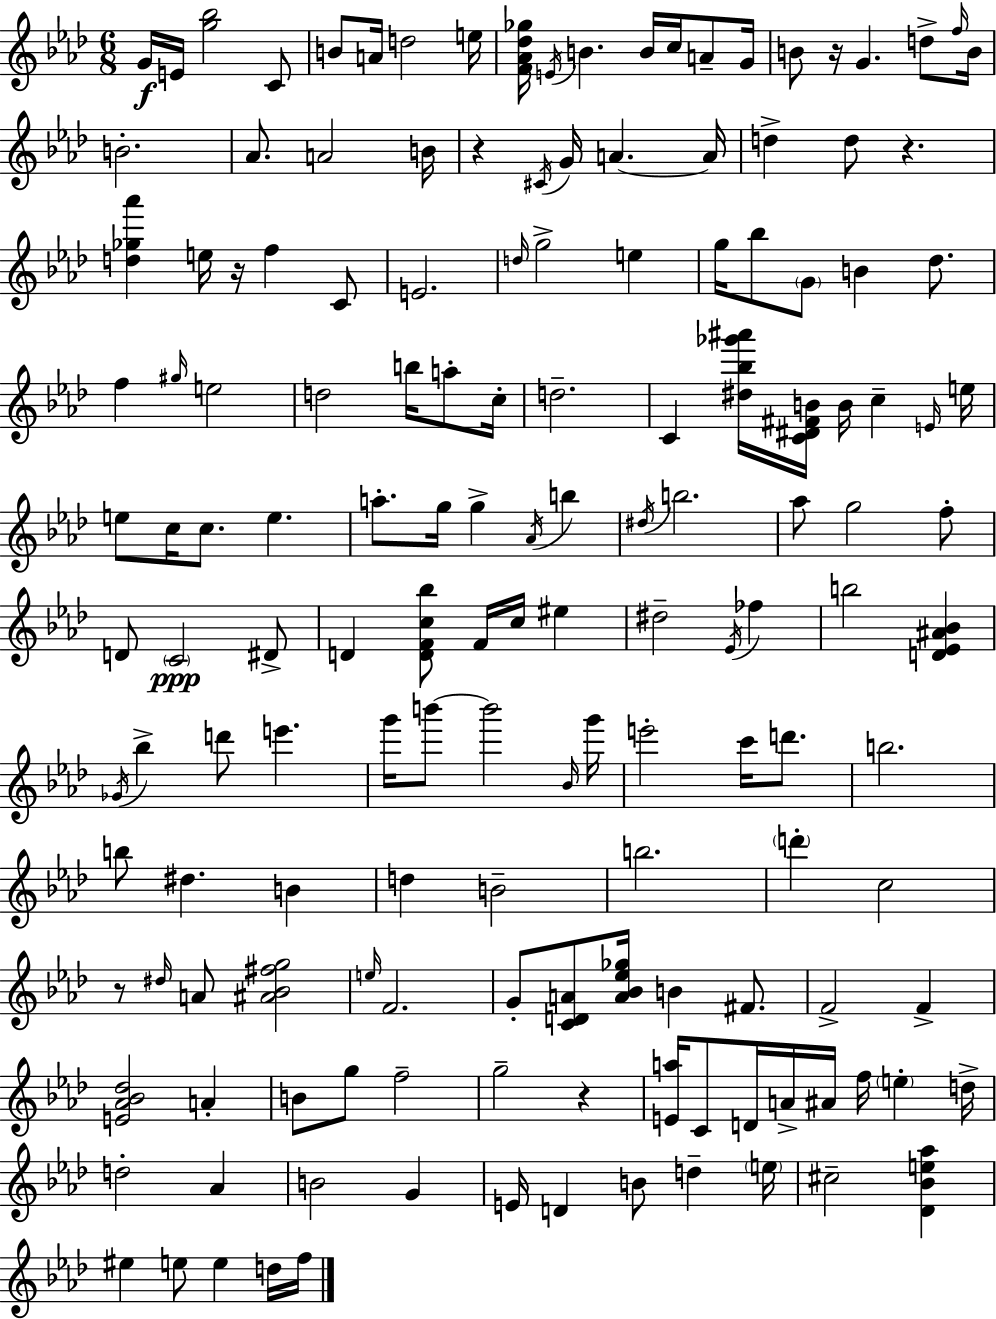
{
  \clef treble
  \numericTimeSignature
  \time 6/8
  \key f \minor
  g'16\f e'16 <g'' bes''>2 c'8 | b'8 a'16 d''2 e''16 | <f' aes' des'' ges''>16 \acciaccatura { e'16 } b'4. b'16 c''16 a'8-- g'16 | b'8 r16 g'4. d''8-> \grace { f''16 } b'16 | \break b'2.-. | aes'8. a'2 b'16 | r4 \acciaccatura { cis'16 } g'16 a'4.~ a'16 | d''4-> d''8 r4. | \break <d'' ges'' aes'''>4 e''16 r16 f''4 c'8 | e'2. | \grace { d''16 } g''2-> e''4 | g''16 bes''8 \parenthesize g'8 b'4 des''8. | \break f''4 \grace { gis''16 } e''2 | d''2 b''16 a''8-. c''16-. | d''2.-- | c'4 <dis'' bes'' ges''' ais'''>16 <c' dis' fis' b'>16 b'16 c''4-- \grace { e'16 } e''16 | \break e''8 c''16 c''8. e''4. | a''8.-. g''16 g''4-> \acciaccatura { aes'16 } b''4 | \acciaccatura { dis''16 } b''2. | aes''8 g''2 f''8-. | \break d'8 \parenthesize c'2\ppp dis'8-> | d'4 <d' f' c'' bes''>8 f'16 c''16 eis''4 | dis''2-- \acciaccatura { ees'16 } fes''4 | b''2 <d' ees' ais' bes'>4 | \break \acciaccatura { ges'16 } bes''4-> d'''8 e'''4. | g'''16 b'''8~ b'''2 \grace { bes'16 } g'''16 | e'''2-. c'''16 d'''8. | b''2. | \break b''8 dis''4. b'4 | d''4 b'2-- | b''2. | \parenthesize d'''4-. c''2 | \break r8 \grace { dis''16 } a'8 <ais' bes' fis'' g''>2 | \grace { e''16 } f'2. | g'8-. <c' d' a'>8 <a' bes' ees'' ges''>16 b'4 fis'8. | f'2-> f'4-> | \break <e' aes' bes' des''>2 a'4-. | b'8 g''8 f''2-- | g''2-- r4 | <e' a''>16 c'8 d'16 a'16-> ais'16 f''16 \parenthesize e''4-. d''16-> | \break d''2-. aes'4 | b'2 g'4 | e'16 d'4 b'8 d''4-- \parenthesize e''16 | cis''2-- <des' bes' e'' aes''>4 | \break eis''4 e''8 e''4 d''16 f''16 | \bar "|."
}